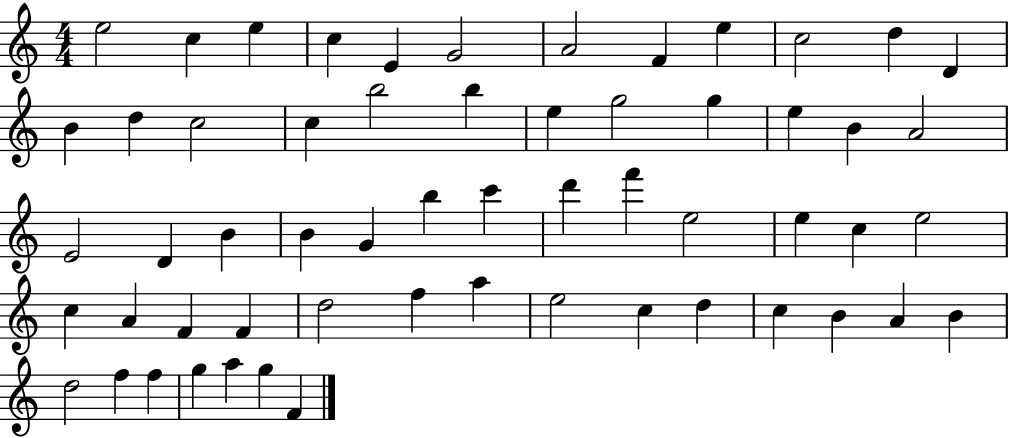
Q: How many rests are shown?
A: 0